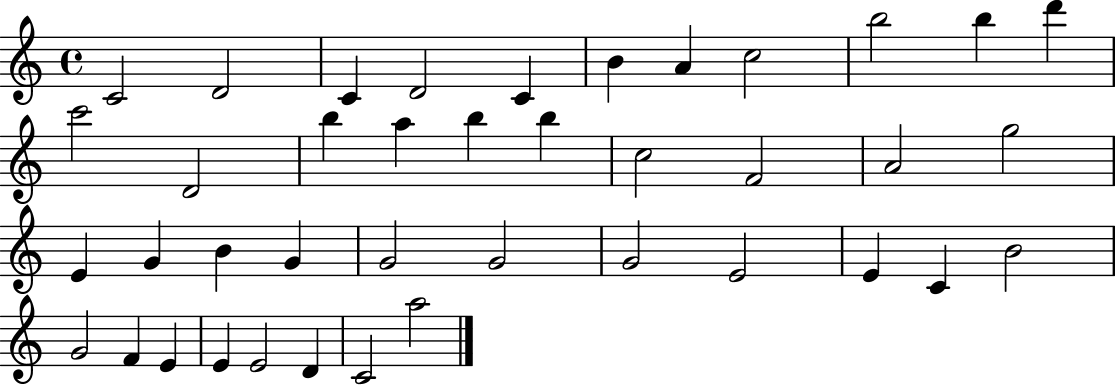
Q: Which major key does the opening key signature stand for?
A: C major